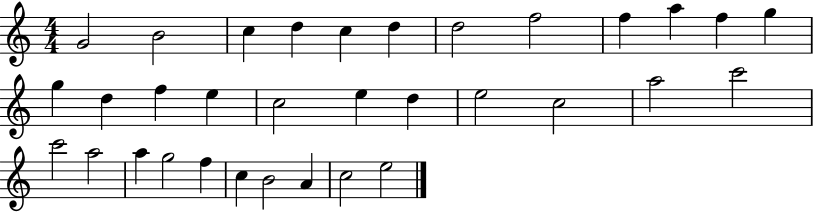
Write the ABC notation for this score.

X:1
T:
M:4/4
L:1/8
K:C
G4 B4 | c2 d2 c2 d2 | d4 f4 | f2 a2 f2 g2 |
g2 d2 f2 e2 | c4 e2 d2 | e4 c4 | a4 c'4 |
c'4 a4 | a2 g4 f2 | c2 B4 A2 | c4 e4 |]